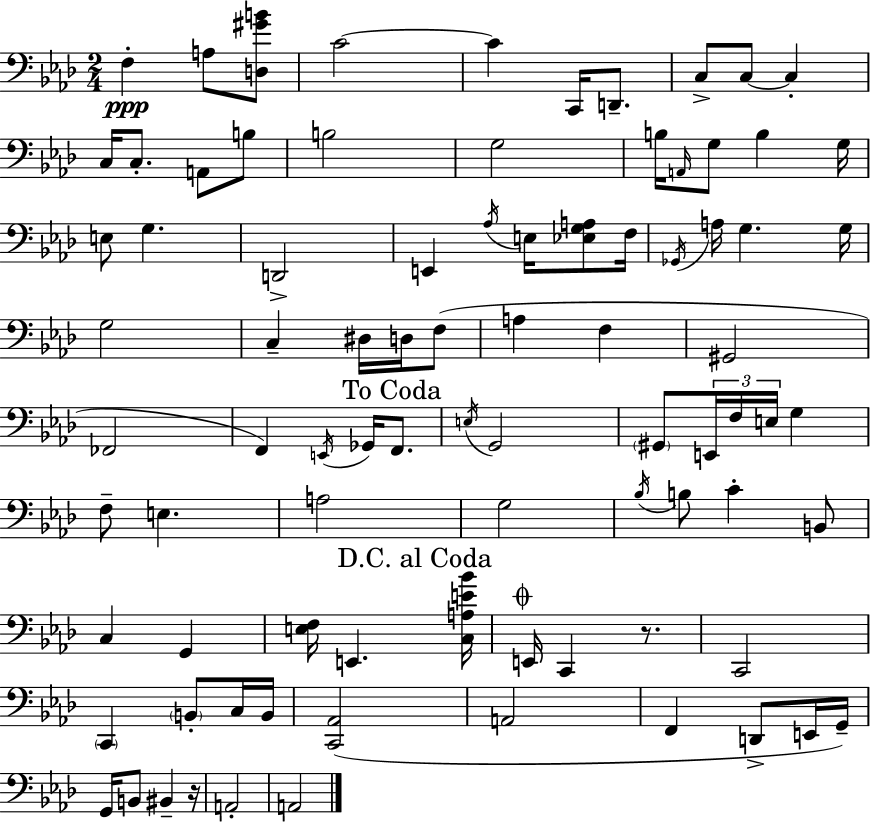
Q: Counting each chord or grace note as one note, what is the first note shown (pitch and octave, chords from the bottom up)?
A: F3